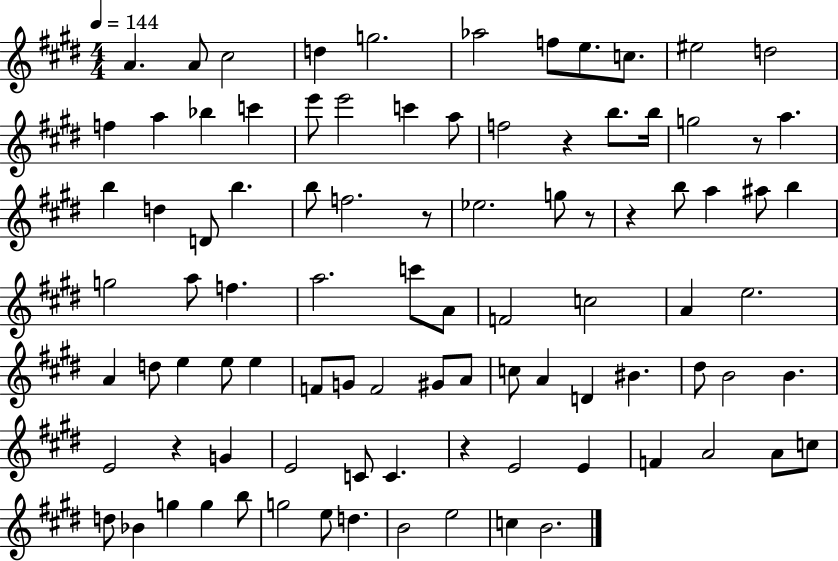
{
  \clef treble
  \numericTimeSignature
  \time 4/4
  \key e \major
  \tempo 4 = 144
  a'4. a'8 cis''2 | d''4 g''2. | aes''2 f''8 e''8. c''8. | eis''2 d''2 | \break f''4 a''4 bes''4 c'''4 | e'''8 e'''2 c'''4 a''8 | f''2 r4 b''8. b''16 | g''2 r8 a''4. | \break b''4 d''4 d'8 b''4. | b''8 f''2. r8 | ees''2. g''8 r8 | r4 b''8 a''4 ais''8 b''4 | \break g''2 a''8 f''4. | a''2. c'''8 a'8 | f'2 c''2 | a'4 e''2. | \break a'4 d''8 e''4 e''8 e''4 | f'8 g'8 f'2 gis'8 a'8 | c''8 a'4 d'4 bis'4. | dis''8 b'2 b'4. | \break e'2 r4 g'4 | e'2 c'8 c'4. | r4 e'2 e'4 | f'4 a'2 a'8 c''8 | \break d''8 bes'4 g''4 g''4 b''8 | g''2 e''8 d''4. | b'2 e''2 | c''4 b'2. | \break \bar "|."
}